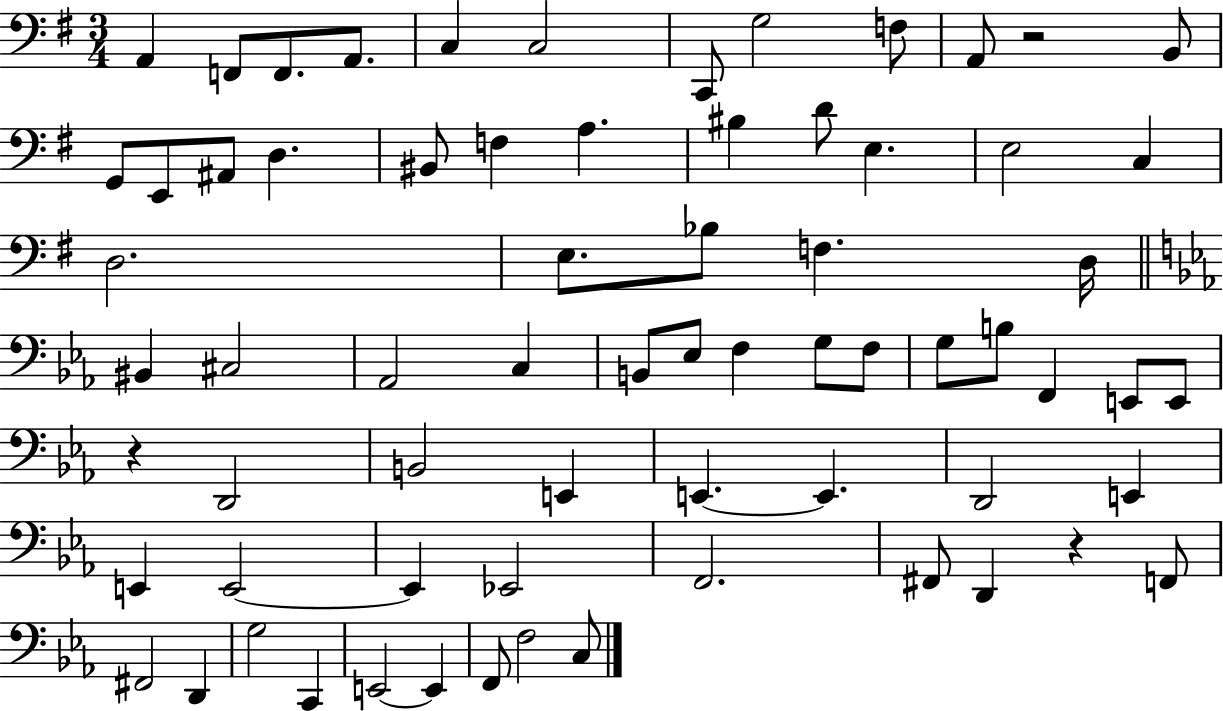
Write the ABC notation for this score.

X:1
T:
M:3/4
L:1/8
K:G clef=bass
A,,2 =F,, =F,,3/2 A,,3/2 | C,2 C,4 | C,, G,4 =F, | A,, z4 B,, |
G,, E,, ^A,, D,3 | ^B,, =F,2 A,3 | ^B,2 D E,3 | E,4 C,2 |
D,6 | E,3/2 _B, =F,3 D,/2 ||
K:Eb clef=bass
^B,,2 ^C,4 | A,,4 C,2 | =B,, E, F,2 G, F, | G, =B, F,,2 =E,, =E,, |
z2 D,,4 | =B,,4 =E,,2 | =E,,3- =E,,3 | D,,4 =E,,2 |
=E,,2 =E,,4- | =E,,2 _E,,4 | F,,6 | ^F,, D,,2 z2 =F,, |
^F,,4 D,,2 | G,4 C,,2 | =E,,4- =E,,2 | F,, F,4 C, |]